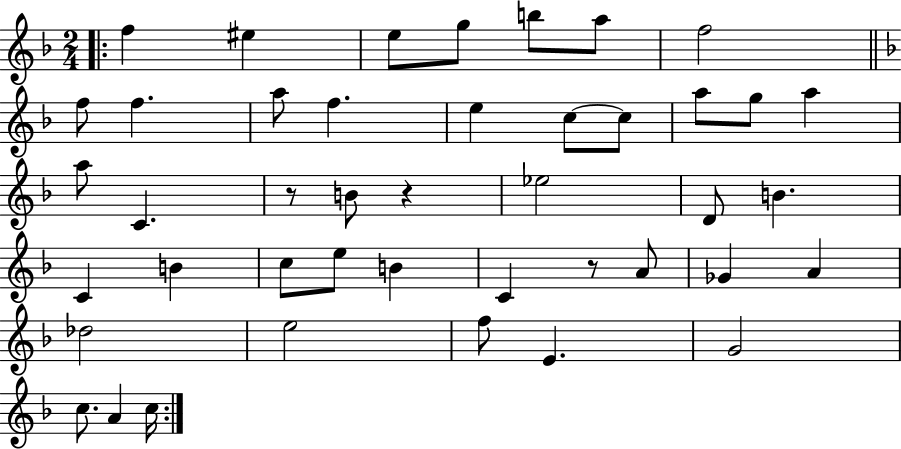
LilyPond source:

{
  \clef treble
  \numericTimeSignature
  \time 2/4
  \key f \major
  \repeat volta 2 { \bar ".|:" f''4 eis''4 | e''8 g''8 b''8 a''8 | f''2 | \bar "||" \break \key f \major f''8 f''4. | a''8 f''4. | e''4 c''8~ c''8 | a''8 g''8 a''4 | \break a''8 c'4. | r8 b'8 r4 | ees''2 | d'8 b'4. | \break c'4 b'4 | c''8 e''8 b'4 | c'4 r8 a'8 | ges'4 a'4 | \break des''2 | e''2 | f''8 e'4. | g'2 | \break c''8. a'4 c''16 | }
}